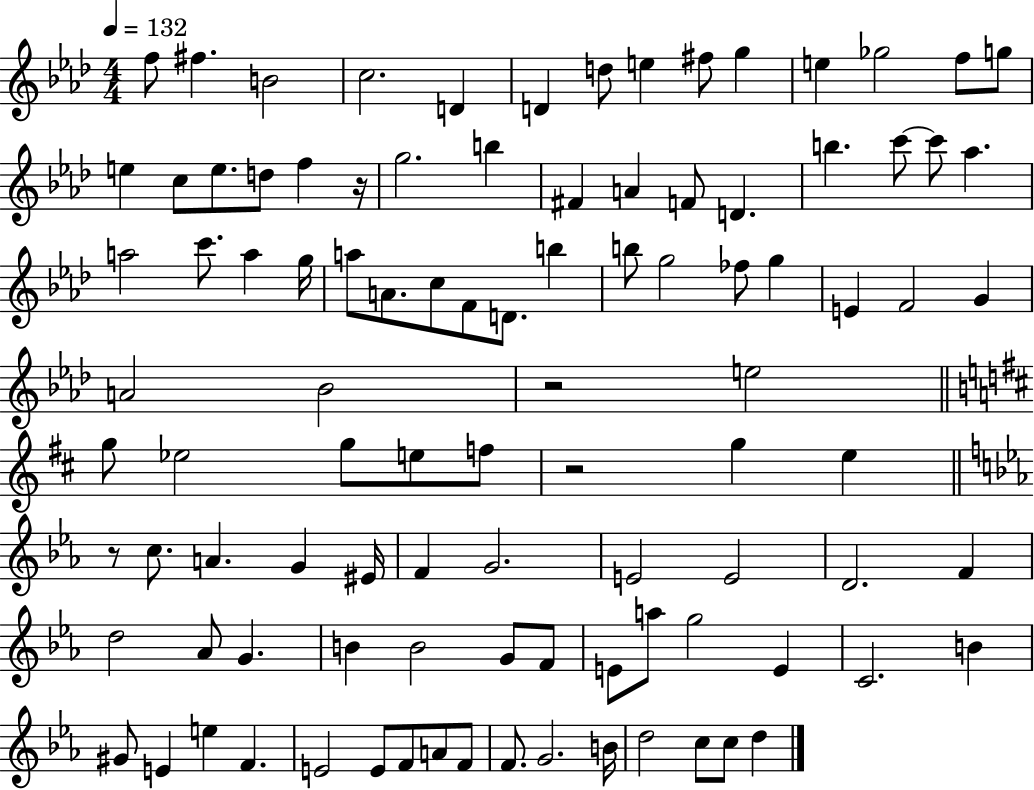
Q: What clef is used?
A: treble